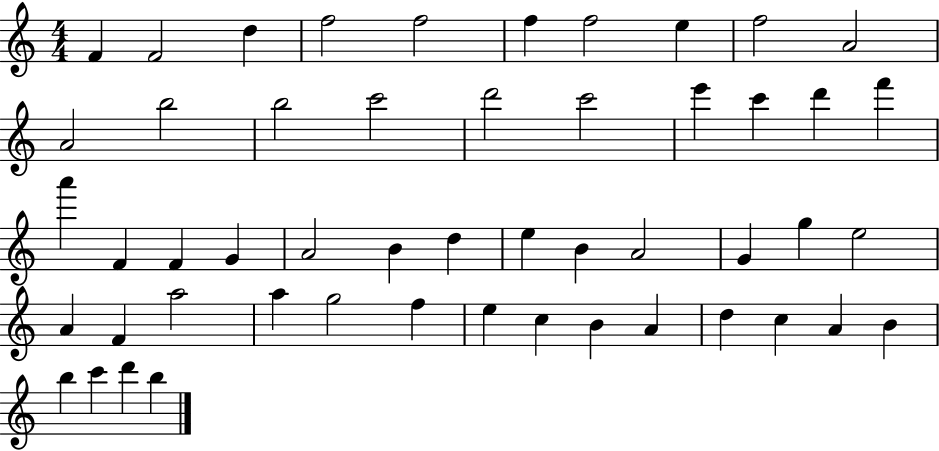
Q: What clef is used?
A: treble